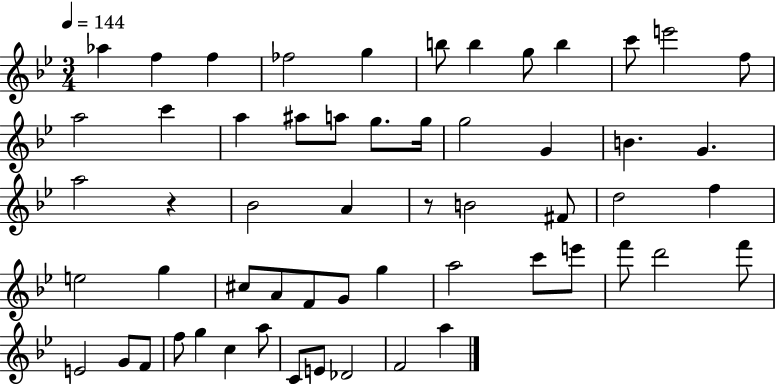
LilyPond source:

{
  \clef treble
  \numericTimeSignature
  \time 3/4
  \key bes \major
  \tempo 4 = 144
  aes''4 f''4 f''4 | fes''2 g''4 | b''8 b''4 g''8 b''4 | c'''8 e'''2 f''8 | \break a''2 c'''4 | a''4 ais''8 a''8 g''8. g''16 | g''2 g'4 | b'4. g'4. | \break a''2 r4 | bes'2 a'4 | r8 b'2 fis'8 | d''2 f''4 | \break e''2 g''4 | cis''8 a'8 f'8 g'8 g''4 | a''2 c'''8 e'''8 | f'''8 d'''2 f'''8 | \break e'2 g'8 f'8 | f''8 g''4 c''4 a''8 | c'8 e'8 des'2 | f'2 a''4 | \break \bar "|."
}